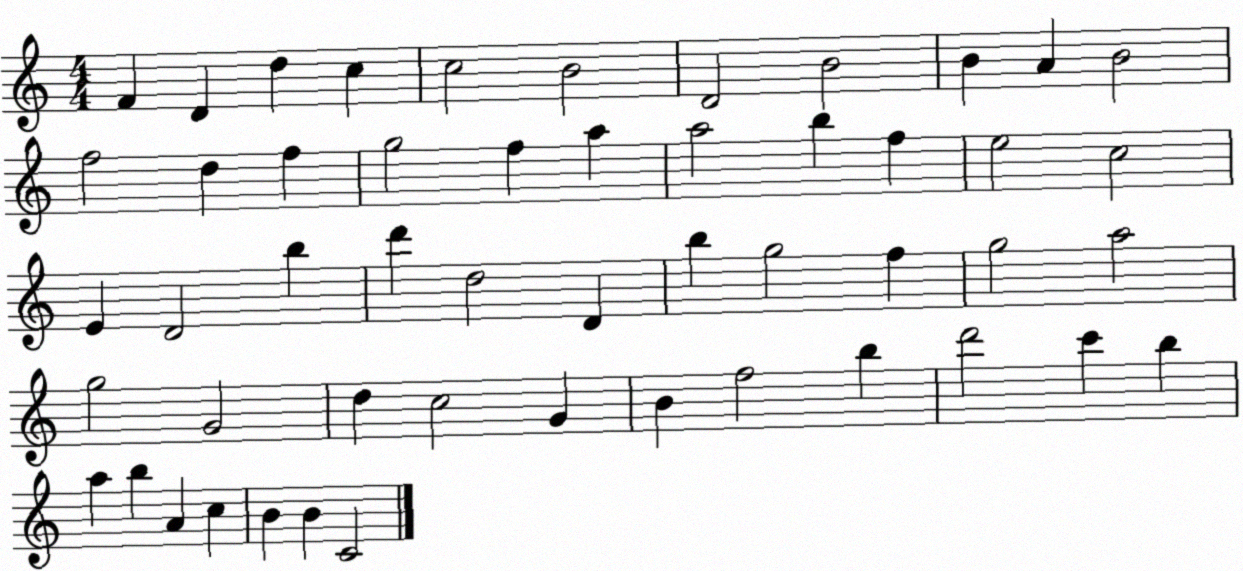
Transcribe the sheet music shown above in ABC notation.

X:1
T:
M:4/4
L:1/8
K:C
F2 D2 d2 c2 | c4 B4 | D4 B4 | B2 A2 B4 |
f4 d2 f2 | g4 f2 a2 | a4 b2 f2 | e4 c4 |
E2 D4 b2 | d'2 d4 D2 | b2 g4 f2 | g4 a4 |
g4 G4 | d2 c4 G2 | B2 f4 b2 | d'4 c'2 b2 |
a2 b2 A2 c2 | B2 B2 C4 |]